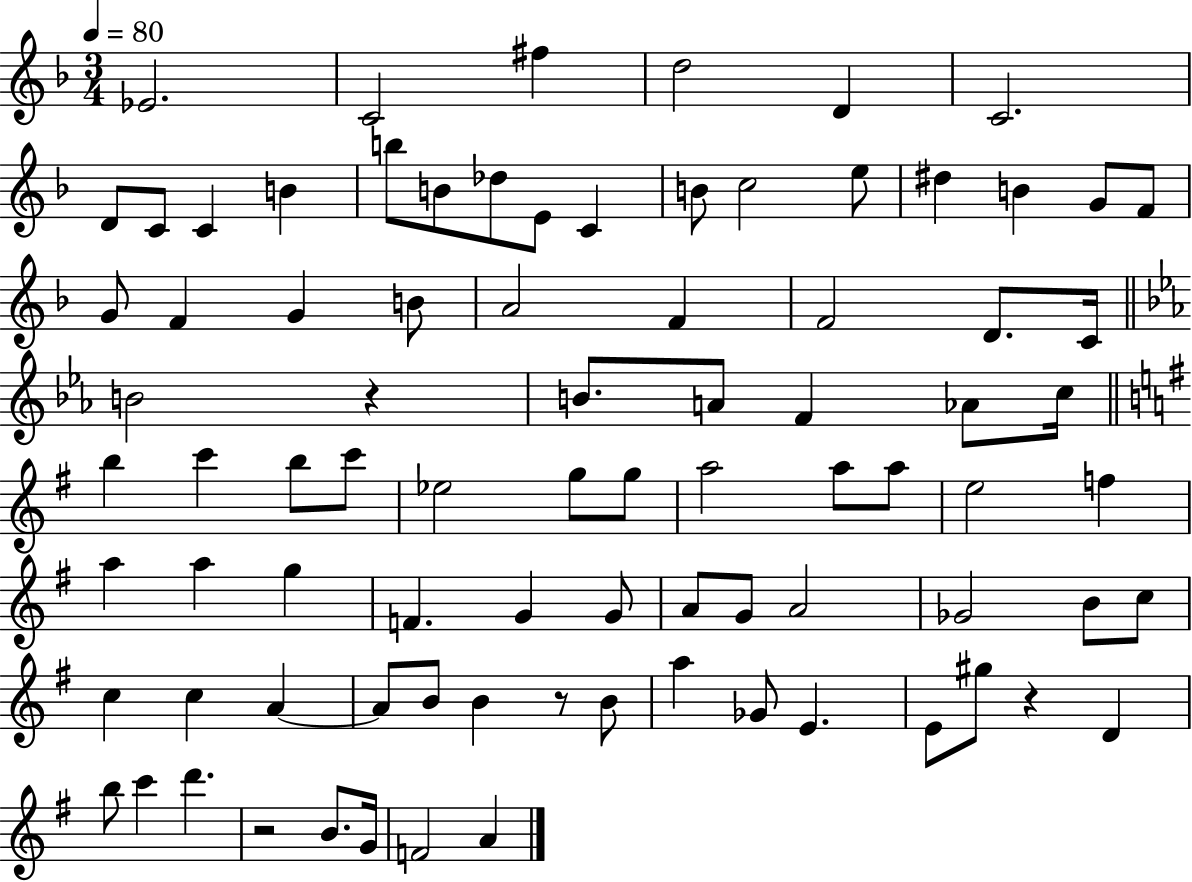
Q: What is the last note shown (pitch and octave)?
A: A4